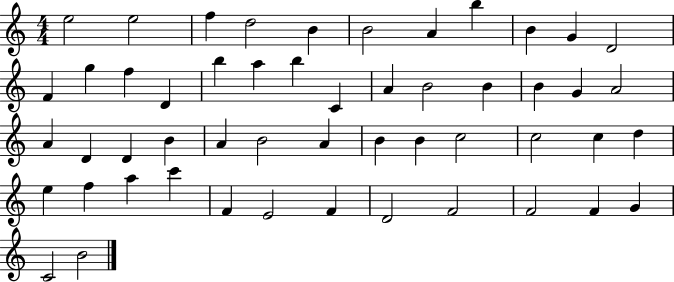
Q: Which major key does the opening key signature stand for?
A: C major